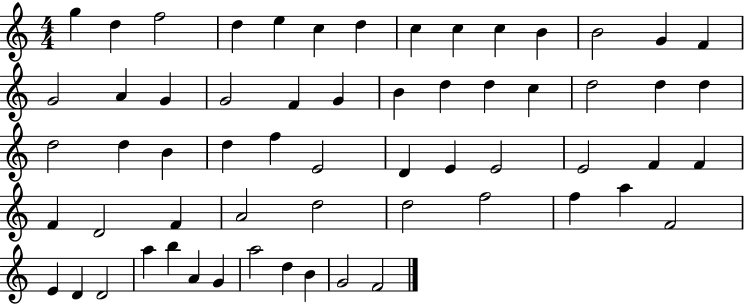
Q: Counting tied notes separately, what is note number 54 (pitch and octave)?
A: B5